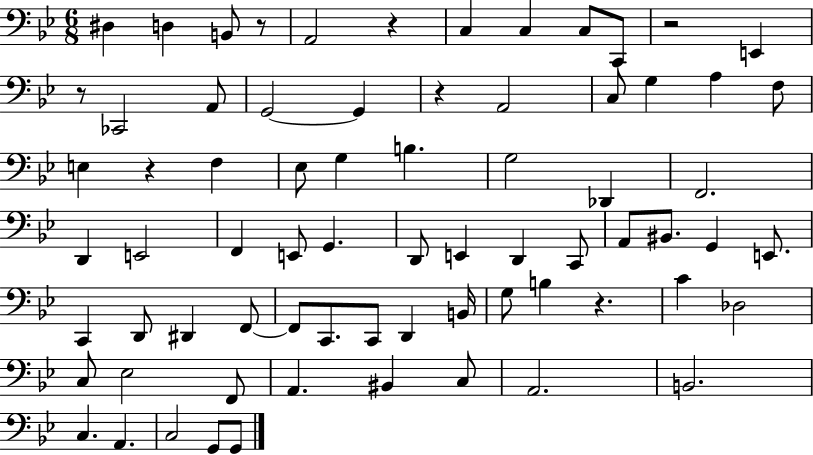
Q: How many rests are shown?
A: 7